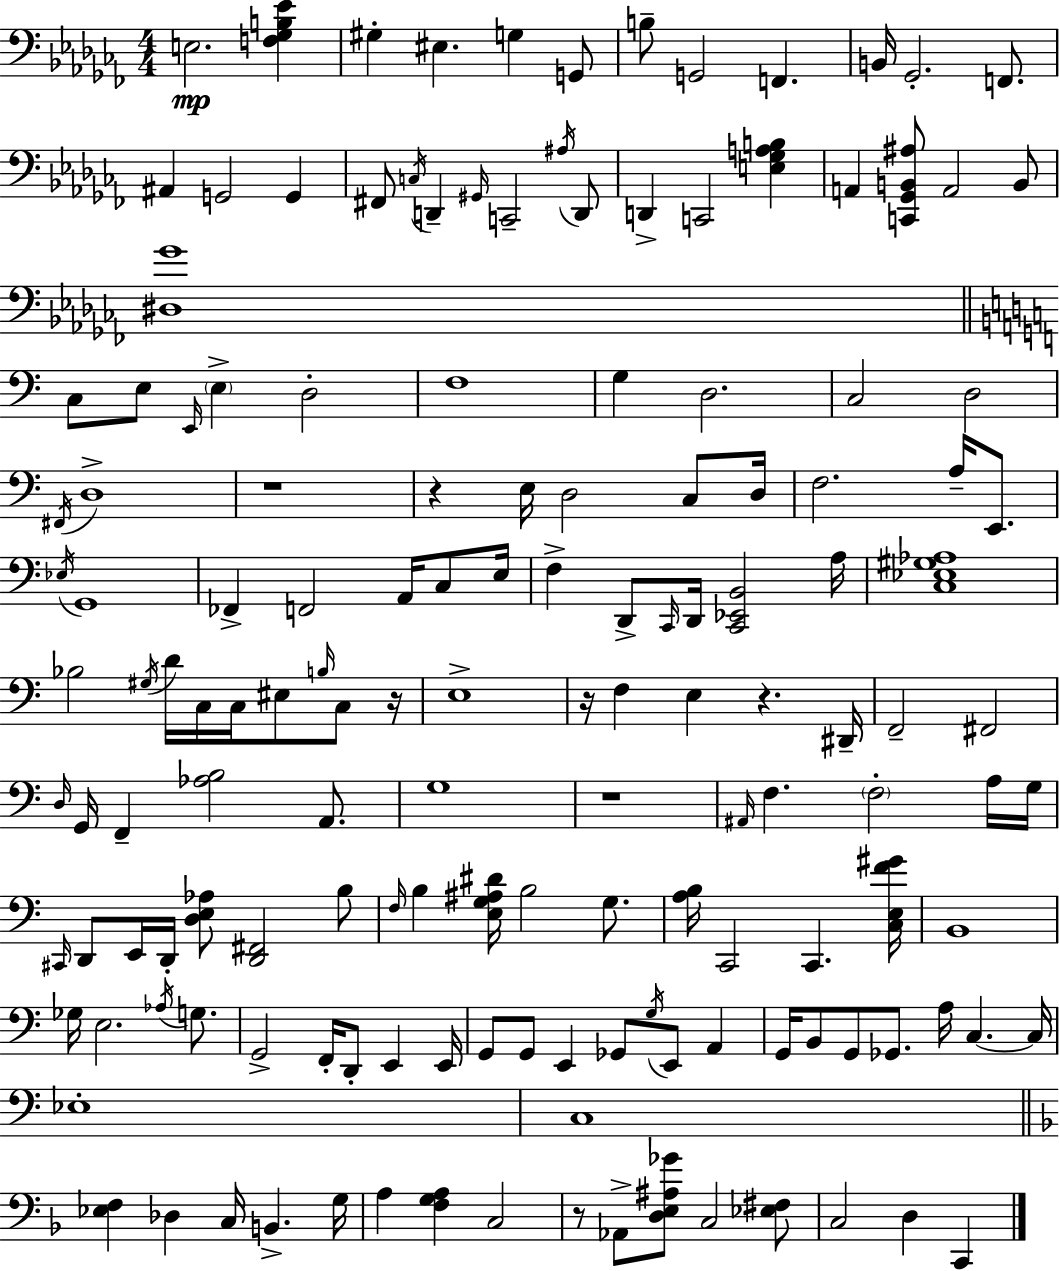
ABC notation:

X:1
T:
M:4/4
L:1/8
K:Abm clef=bass
!mp!=E,6 [=F,G,=B,_E]2 | .^G,2 ^E,3 =G,2 =G,, | !tenuto!=B, =G,,4 =F,,3 | =B,,/2 .G,,6 =F,,3/2 |
^A,,2 =G,,4 =G,,2 | ^F,, {/=C,/2} !tenuto!=D,,2 {^G,,/2} !tenuto!=C,,4 {/^A,/2} =D,, | !accent!=D,,2 =C,,4 [=E,G,=A,=B,]2 | =A,,2 [=C,,G,,=B,,^A,] =A,,4 =B,, |
[^D,G]8 ||
K:C clef=bass
C, E, {E,,/2} !accent!E,2 .D,4 | F,8 | G,2 D,6 | C,4 D,4 |
{/^F,,/2} !accent!D,8 | z8 | z2 E,/2 D,4 C, D,/2 | F,6 !tenuto!A,/2 E,,3/2 |
{/_E,/2} G,,8 | !accent!_F,,2 =F,,4 A,,/2 C, E,/2 | !accent!F,2 !accent!D,, {C,,/2} D,,/2 [C,,_E,,B,,]4 A,/2 | [C,_E,^G,_A,]8 |
_B,4 {/^G,/2} D/2 C,/2 C,/2 ^E, {=B,/2} C, z/2 | !accent!E,8 | z/2 F,2 E,2 z3 !tenuto!^D,,/2 | !tenuto!F,,4 ^F,,4 |
{D,/2} G,,/2 !tenuto!F,,2 [_A,B,]4 =A,,3/2 | G,8 | z8 | {^A,,/2} F,3 .F,4 =A,/2 G,/2 |
{^C,,/2} D,, E,,/2 .D,,/2 [D,E,_A,] [D,,^F,,]4 B, | {F,/2} B,2 [E,G,^A,^D]/2 B,4 G,3/2 | [A,B,]/2 C,,4 C,,3 [C,E,F^G]/2 | B,,8 |
_G,/2 E,6 {/_A,/2} =G,3/2 | !accent!G,,4 .F,,/2 .D,, E,,2 E,,/2 | G,, G,, E,,2 _G,, {/=G,/2} E,, A,,2 | G,,/2 B,, G,, _G,,3/2 A,/2 C,3- C,/2 |
._E,8 | C,8 ||
K:F clef=bass
[_E,F,]2 _D,2 C,/2 !accent!=B,,3 G,/2 | A,2 [F,G,A,]2 C,4 | z !accent!_A,, [D,E,^A,_G] C,4 [_E,^F,] | C,4 D,2 C,,2 |]